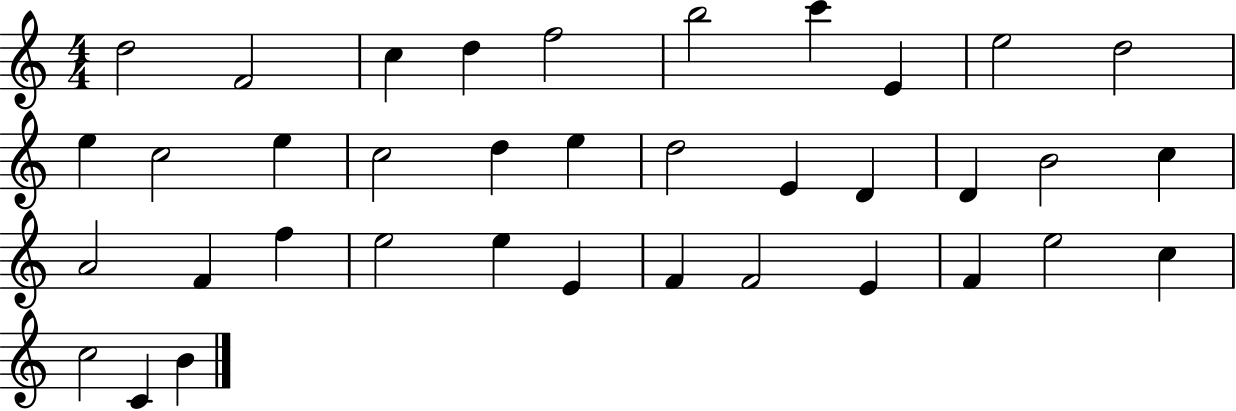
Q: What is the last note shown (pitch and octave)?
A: B4